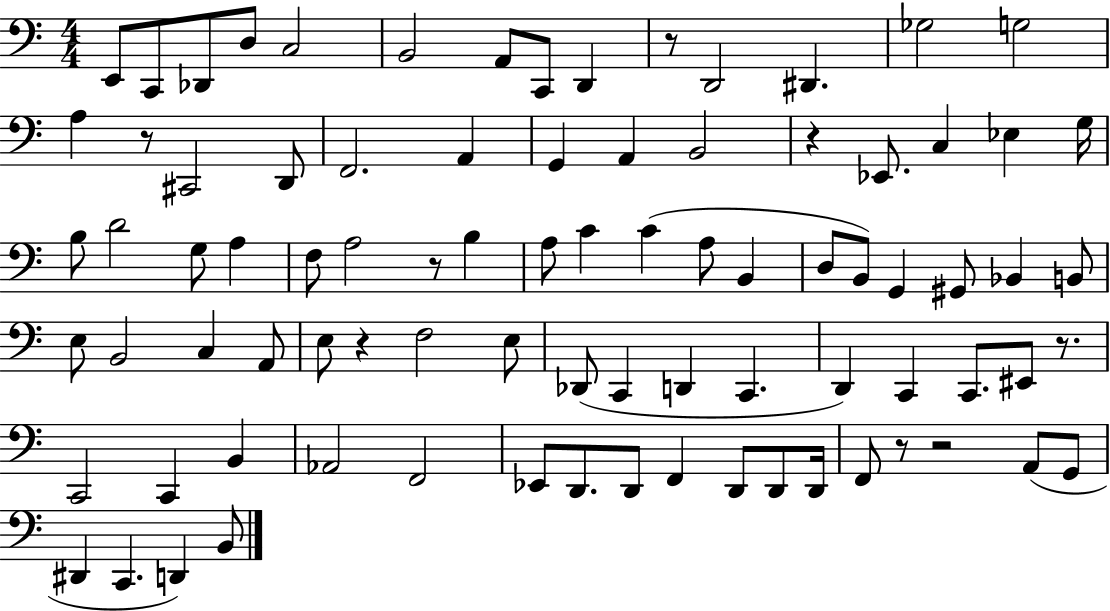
E2/e C2/e Db2/e D3/e C3/h B2/h A2/e C2/e D2/q R/e D2/h D#2/q. Gb3/h G3/h A3/q R/e C#2/h D2/e F2/h. A2/q G2/q A2/q B2/h R/q Eb2/e. C3/q Eb3/q G3/s B3/e D4/h G3/e A3/q F3/e A3/h R/e B3/q A3/e C4/q C4/q A3/e B2/q D3/e B2/e G2/q G#2/e Bb2/q B2/e E3/e B2/h C3/q A2/e E3/e R/q F3/h E3/e Db2/e C2/q D2/q C2/q. D2/q C2/q C2/e. E#2/e R/e. C2/h C2/q B2/q Ab2/h F2/h Eb2/e D2/e. D2/e F2/q D2/e D2/e D2/s F2/e R/e R/h A2/e G2/e D#2/q C2/q. D2/q B2/e